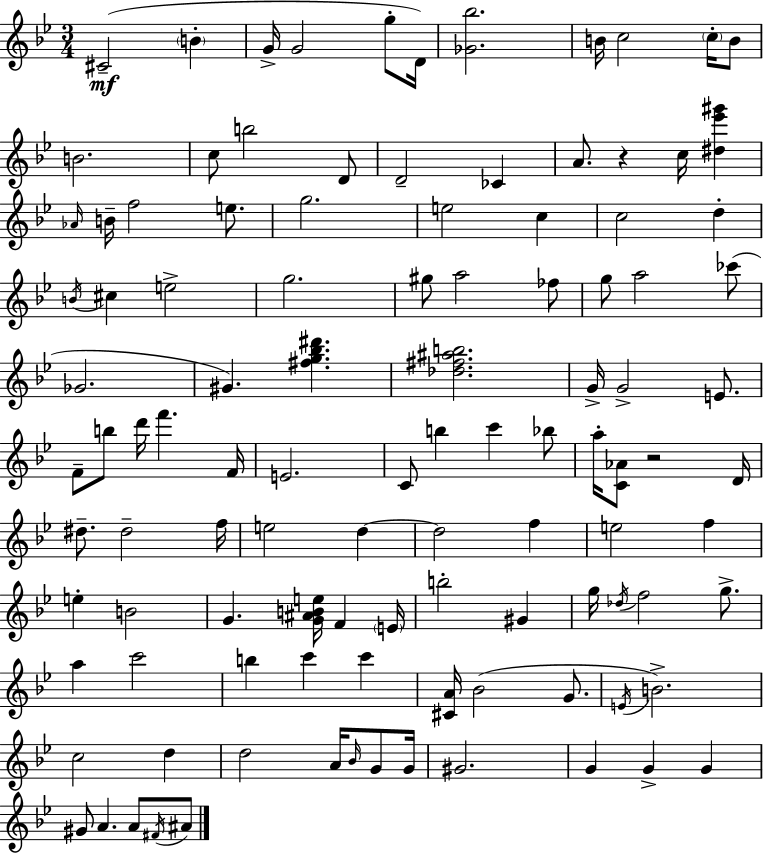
{
  \clef treble
  \numericTimeSignature
  \time 3/4
  \key bes \major
  cis'2--(\mf \parenthesize b'4-. | g'16-> g'2 g''8-. d'16) | <ges' bes''>2. | b'16 c''2 \parenthesize c''16-. b'8 | \break b'2. | c''8 b''2 d'8 | d'2-- ces'4 | a'8. r4 c''16 <dis'' ees''' gis'''>4 | \break \grace { aes'16 } b'16-- f''2 e''8. | g''2. | e''2 c''4 | c''2 d''4-. | \break \acciaccatura { b'16 } cis''4 e''2-> | g''2. | gis''8 a''2 fes''8 | g''8 a''2 ces'''8( | \break ges'2. | gis'4.) <fis'' g'' bes'' dis'''>4. | <des'' fis'' ais'' b''>2. | g'16-> g'2-> e'8. | \break f'8-- b''8 d'''16 f'''4. f'16 | e'2. | c'8 b''4 c'''4 bes''8 | a''16-. <c' aes'>8 r2 d'16 | \break dis''8.-- dis''2-- f''16 | e''2 d''4~ | d''2 f''4 | e''2 f''4 | \break e''4-. b'2 | g'4. <g' ais' b' e''>16 f'4 \parenthesize e'16 | b''2-. gis'4 | g''16 \acciaccatura { des''16 } f''2 g''8.-> | \break a''4 c'''2 | b''4 c'''4 c'''4 | <cis' a'>16 bes'2( g'8. | \acciaccatura { e'16 }) b'2.-> | \break c''2 d''4 | d''2 a'16 \grace { bes'16 } g'8 g'16 | gis'2. | g'4 g'4-> g'4 | \break gis'8 a'4. a'8 \acciaccatura { fis'16 } ais'8 | \bar "|."
}